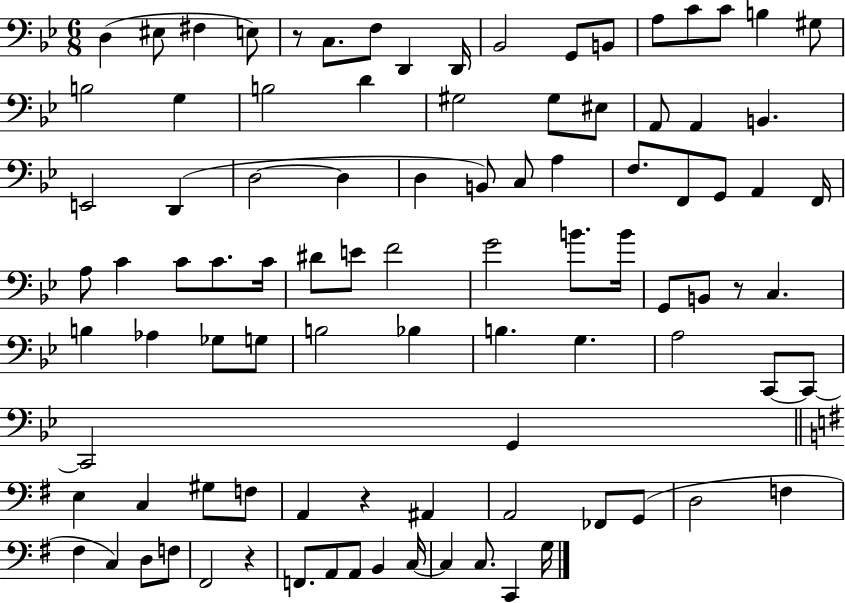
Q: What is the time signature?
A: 6/8